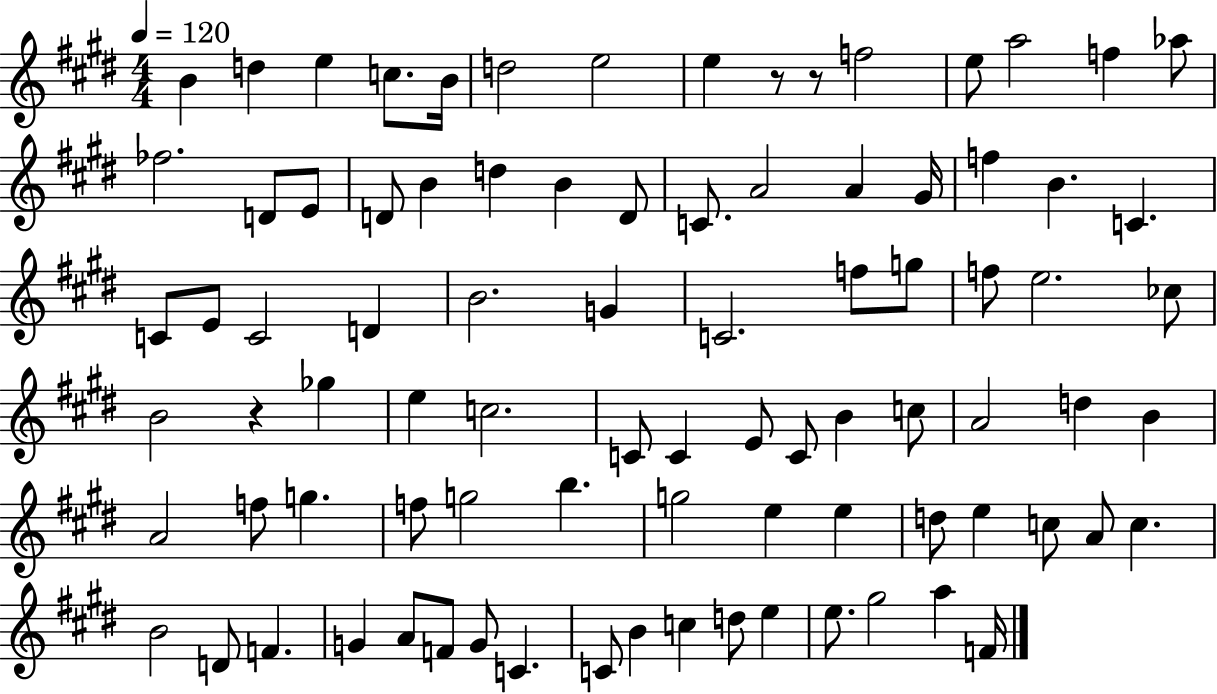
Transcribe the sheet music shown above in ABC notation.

X:1
T:
M:4/4
L:1/8
Q:1/4=120
K:E
B2 =d2 e2 =c3/2 B/2 | =d4 e4 | e2 z z =f4 | e a4 =f2 _a |
_f6 =D E | =D B2 =d2 B2 =D | =C3/2 A4 A2 G/2 | =f2 B3 =C3 |
=C E =C4 =D2 | B6 =G2 | =C6 =f =g | =f e6 _c |
B4 z2 _g2 | e2 =c6 | =C =C2 E =C B2 =c | A4 =d2 B2 |
A4 =f =g3 | =f =g4 b3 | =g4 e2 e2 | =d e2 =c A =c3 |
B4 =D =F3 | =G2 A =F =G =C3 | =C B2 =c2 =d e2 | e3/2 g4 a2 =F/2 |]